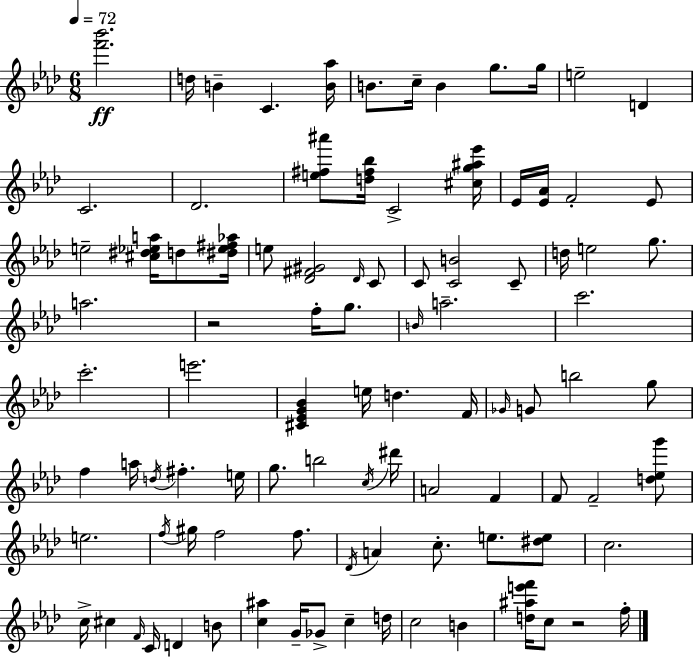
{
  \clef treble
  \numericTimeSignature
  \time 6/8
  \key f \minor
  \tempo 4 = 72
  <f''' bes'''>2.\ff | d''16 b'4-- c'4. <b' aes''>16 | b'8. c''16-- b'4 g''8. g''16 | e''2-- d'4 | \break c'2. | des'2. | <e'' fis'' ais'''>8 <d'' fis'' bes''>16 c'2-> <cis'' g'' ais'' ees'''>16 | ees'16 <ees' aes'>16 f'2-. ees'8 | \break e''2-- <cis'' dis'' ees'' a''>16 d''8 <dis'' ees'' fis'' aes''>16 | e''8 <des' fis' gis'>2 \grace { des'16 } c'8 | c'8 <c' b'>2 c'8-- | d''16 e''2 g''8. | \break a''2. | r2 f''16-. g''8. | \grace { b'16 } a''2.-- | c'''2. | \break c'''2.-. | e'''2. | <cis' ees' g' bes'>4 e''16 d''4. f'16 | \grace { ges'16 } g'8 b''2 g''8 | \break f''4 a''16 \acciaccatura { d''16 } fis''4.-. e''16 | g''8. b''2 \acciaccatura { c''16 } dis'''16 | a'2 f'4 | f'8 f'2-- <d'' ees'' g'''>8 | \break e''2. | \acciaccatura { f''16 } gis''16 f''2 f''8. | \acciaccatura { des'16 } a'4 c''8.-. e''8. <dis'' e''>8 | c''2. | \break c''16-> cis''4 \grace { f'16 } c'16 d'4 b'8 | <c'' ais''>4 g'16-- ges'8-> c''4-- d''16 | c''2 b'4 | <d'' ais'' e''' f'''>16 c''8 r2 f''16-. | \break \bar "|."
}